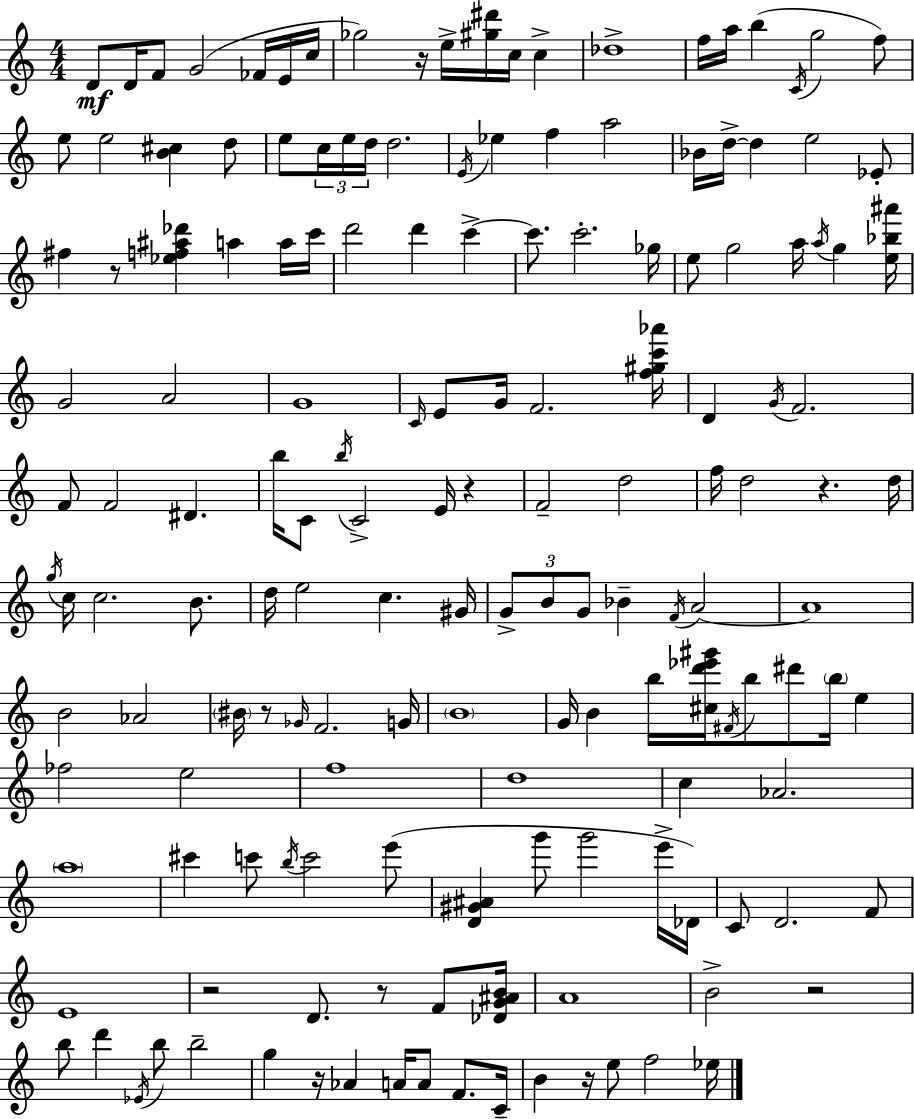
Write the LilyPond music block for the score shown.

{
  \clef treble
  \numericTimeSignature
  \time 4/4
  \key a \minor
  d'8\mf d'16 f'8 g'2( fes'16 e'16 c''16 | ges''2) r16 e''16-> <gis'' dis'''>16 c''16 c''4-> | des''1-> | f''16 a''16 b''4( \acciaccatura { c'16 } g''2 f''8) | \break e''8 e''2 <b' cis''>4 d''8 | e''8 \tuplet 3/2 { c''16 e''16 d''16 } d''2. | \acciaccatura { e'16 } ees''4 f''4 a''2 | bes'16 d''16->~ d''4 e''2 ees'8-. | \break fis''4 r8 <ees'' f'' ais'' des'''>4 a''4 a''16 c'''16 | d'''2 d'''4 c'''4->~ | c'''8. c'''2.-. ges''16 | e''8 g''2 a''16 \acciaccatura { a''16 } g''4 <e'' bes'' ais'''>16 | \break g'2 a'2 | g'1 | \grace { c'16 } e'8 g'16 f'2. <f'' gis'' c''' aes'''>16 | d'4 \acciaccatura { g'16 } f'2. | \break f'8 f'2 dis'4. | b''16 c'8 \acciaccatura { b''16 } c'2-> e'16 r4 | f'2-- d''2 | f''16 d''2 r4. d''16 | \break \acciaccatura { g''16 } c''16 c''2. b'8. | d''16 e''2 c''4. gis'16 | \tuplet 3/2 { g'8-> b'8 g'8 } bes'4-- \acciaccatura { f'16 } a'2~ | a'1 | \break b'2 aes'2 | \parenthesize bis'16 r8 \grace { ges'16 } f'2. g'16 | \parenthesize b'1 | g'16 b'4 b''16 <cis'' d''' ees''' gis'''>16 \acciaccatura { fis'16 } b''8 dis'''8 \parenthesize b''16 e''4 | \break fes''2 e''2 | f''1 | d''1 | c''4 aes'2. | \break \parenthesize a''1 | cis'''4 c'''8 \acciaccatura { b''16 } c'''2 e'''8( | <d' gis' ais'>4 g'''8 g'''2 e'''16-> des'16) | c'8 d'2. f'8 | \break e'1 | r2 d'8. r8 f'8 <des' g' ais' b'>16 | a'1 | b'2-> r2 | \break b''8 d'''4 \acciaccatura { ees'16 } b''8 b''2-- | g''4 r16 aes'4 a'16 a'8 f'8. c'16-- | b'4 r16 e''8 f''2 ees''16 | \bar "|."
}